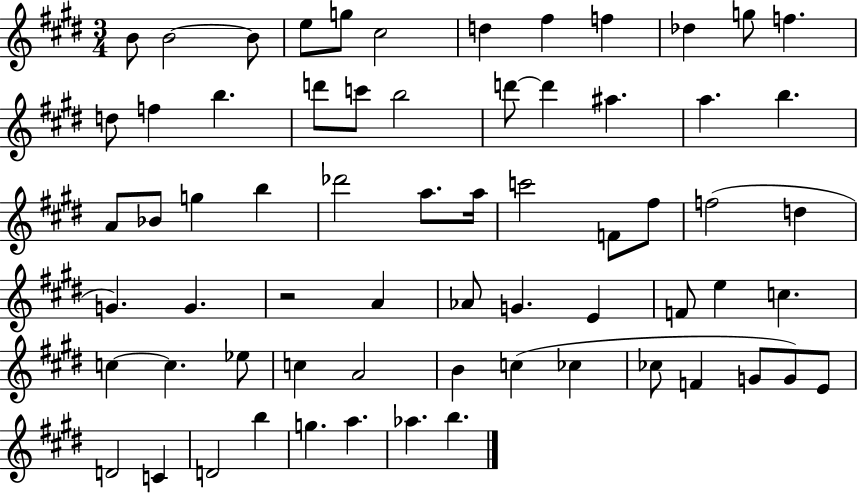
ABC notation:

X:1
T:
M:3/4
L:1/8
K:E
B B4- B | e =g c4 | =d2 f2 =f2 | _d2 =g =f3 |
=d =f2 b3 | =d' =c' b4 | =d'- =d'2 ^a3 | a3 b3 |
A _B =g2 =b2 | _d'4 a3/2 a/2 | =c'4 =F ^f | (=f4 =d2 |
=G3) =G3 | z4 A2 | _A =G3 E2 | =F e2 =c3 |
=c2- =c3 _e | =c2 A4 | B2 (=c2 _c2 | _c =F2 =G =G) E |
=D4 =C2 | =D4 b2 | =g3 a3 | _a3 b3 |]